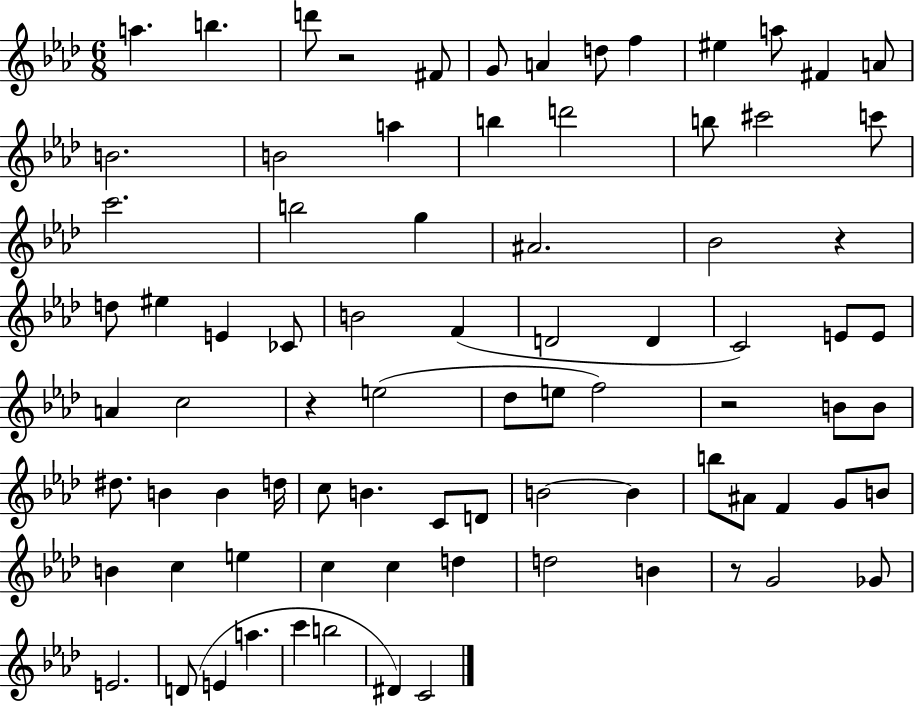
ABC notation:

X:1
T:
M:6/8
L:1/8
K:Ab
=a3 =b3 | =d' z4 ^F | G =A2 =d f2 | ^e2 =a ^F2 =A |
=B6 | =B4 =a2 | =b2 =d'4 | =b ^c'4 =c' |
c'6 | =b4 g2 | ^A6 | B4 z2 |
=d ^e2 =E2 _C | =B4 (F2 | =D4 =D2 | C4) =E =E |
=A2 c4 | z2 (=e4 | d =e f4) | z4 =B =B |
^d3/2 =B2 =B2 =d/2 | c =B3 C =D | =B4- =B2 | =b ^A F2 G =B |
=B2 c2 =e2 | c2 c2 =d2 | =d4 =B2 | z G4 _G |
=E6 | (=D =E2 =a3 | c'2 =b4 | ^D2) C4 |]